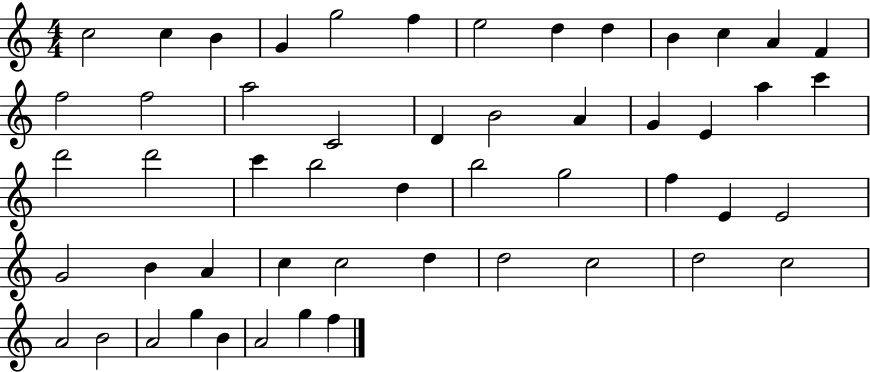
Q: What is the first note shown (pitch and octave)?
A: C5